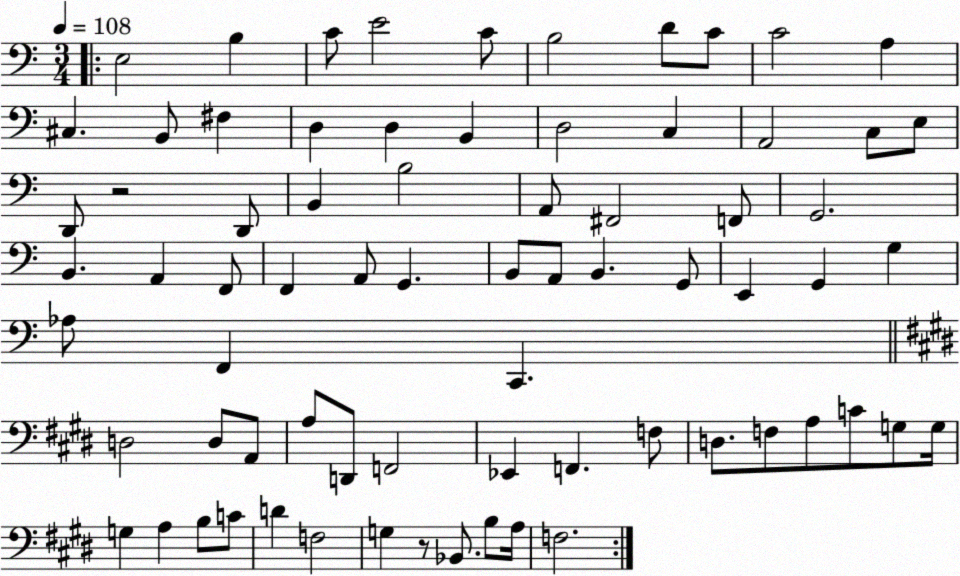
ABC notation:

X:1
T:
M:3/4
L:1/8
Q:1/4=108
K:C clef=bass
|: E,4 B,2 | C E4 C | B,4 D C | C4 A,2 |
^C,3 B,, ^F,2 | D,2 D,2 B,,2 | D,4 C,2 | A,,4 C, E, |
D,, z4 D,, | B,,2 B,4 | A,, ^F,,4 =F,, | G,,6 |
B,,3 A,,2 F,, | F,,2 A,, G,,3 | B,, A,, B,,3 G,, | E,,2 G,,2 G,2 |
_A, F,,2 C,,3 ||
K:E clef=bass
=D,4 =D, A,, | A, =D,, =F,,4 | _E,,2 =F,,3 =F, | =D,3/2 =F, A, =C =G, =G,/2 |
=G,2 A,2 B, =C | =D2 =F,4 | =G,2 z _B,,3/2 =B, A,/2 | =F,6 :|